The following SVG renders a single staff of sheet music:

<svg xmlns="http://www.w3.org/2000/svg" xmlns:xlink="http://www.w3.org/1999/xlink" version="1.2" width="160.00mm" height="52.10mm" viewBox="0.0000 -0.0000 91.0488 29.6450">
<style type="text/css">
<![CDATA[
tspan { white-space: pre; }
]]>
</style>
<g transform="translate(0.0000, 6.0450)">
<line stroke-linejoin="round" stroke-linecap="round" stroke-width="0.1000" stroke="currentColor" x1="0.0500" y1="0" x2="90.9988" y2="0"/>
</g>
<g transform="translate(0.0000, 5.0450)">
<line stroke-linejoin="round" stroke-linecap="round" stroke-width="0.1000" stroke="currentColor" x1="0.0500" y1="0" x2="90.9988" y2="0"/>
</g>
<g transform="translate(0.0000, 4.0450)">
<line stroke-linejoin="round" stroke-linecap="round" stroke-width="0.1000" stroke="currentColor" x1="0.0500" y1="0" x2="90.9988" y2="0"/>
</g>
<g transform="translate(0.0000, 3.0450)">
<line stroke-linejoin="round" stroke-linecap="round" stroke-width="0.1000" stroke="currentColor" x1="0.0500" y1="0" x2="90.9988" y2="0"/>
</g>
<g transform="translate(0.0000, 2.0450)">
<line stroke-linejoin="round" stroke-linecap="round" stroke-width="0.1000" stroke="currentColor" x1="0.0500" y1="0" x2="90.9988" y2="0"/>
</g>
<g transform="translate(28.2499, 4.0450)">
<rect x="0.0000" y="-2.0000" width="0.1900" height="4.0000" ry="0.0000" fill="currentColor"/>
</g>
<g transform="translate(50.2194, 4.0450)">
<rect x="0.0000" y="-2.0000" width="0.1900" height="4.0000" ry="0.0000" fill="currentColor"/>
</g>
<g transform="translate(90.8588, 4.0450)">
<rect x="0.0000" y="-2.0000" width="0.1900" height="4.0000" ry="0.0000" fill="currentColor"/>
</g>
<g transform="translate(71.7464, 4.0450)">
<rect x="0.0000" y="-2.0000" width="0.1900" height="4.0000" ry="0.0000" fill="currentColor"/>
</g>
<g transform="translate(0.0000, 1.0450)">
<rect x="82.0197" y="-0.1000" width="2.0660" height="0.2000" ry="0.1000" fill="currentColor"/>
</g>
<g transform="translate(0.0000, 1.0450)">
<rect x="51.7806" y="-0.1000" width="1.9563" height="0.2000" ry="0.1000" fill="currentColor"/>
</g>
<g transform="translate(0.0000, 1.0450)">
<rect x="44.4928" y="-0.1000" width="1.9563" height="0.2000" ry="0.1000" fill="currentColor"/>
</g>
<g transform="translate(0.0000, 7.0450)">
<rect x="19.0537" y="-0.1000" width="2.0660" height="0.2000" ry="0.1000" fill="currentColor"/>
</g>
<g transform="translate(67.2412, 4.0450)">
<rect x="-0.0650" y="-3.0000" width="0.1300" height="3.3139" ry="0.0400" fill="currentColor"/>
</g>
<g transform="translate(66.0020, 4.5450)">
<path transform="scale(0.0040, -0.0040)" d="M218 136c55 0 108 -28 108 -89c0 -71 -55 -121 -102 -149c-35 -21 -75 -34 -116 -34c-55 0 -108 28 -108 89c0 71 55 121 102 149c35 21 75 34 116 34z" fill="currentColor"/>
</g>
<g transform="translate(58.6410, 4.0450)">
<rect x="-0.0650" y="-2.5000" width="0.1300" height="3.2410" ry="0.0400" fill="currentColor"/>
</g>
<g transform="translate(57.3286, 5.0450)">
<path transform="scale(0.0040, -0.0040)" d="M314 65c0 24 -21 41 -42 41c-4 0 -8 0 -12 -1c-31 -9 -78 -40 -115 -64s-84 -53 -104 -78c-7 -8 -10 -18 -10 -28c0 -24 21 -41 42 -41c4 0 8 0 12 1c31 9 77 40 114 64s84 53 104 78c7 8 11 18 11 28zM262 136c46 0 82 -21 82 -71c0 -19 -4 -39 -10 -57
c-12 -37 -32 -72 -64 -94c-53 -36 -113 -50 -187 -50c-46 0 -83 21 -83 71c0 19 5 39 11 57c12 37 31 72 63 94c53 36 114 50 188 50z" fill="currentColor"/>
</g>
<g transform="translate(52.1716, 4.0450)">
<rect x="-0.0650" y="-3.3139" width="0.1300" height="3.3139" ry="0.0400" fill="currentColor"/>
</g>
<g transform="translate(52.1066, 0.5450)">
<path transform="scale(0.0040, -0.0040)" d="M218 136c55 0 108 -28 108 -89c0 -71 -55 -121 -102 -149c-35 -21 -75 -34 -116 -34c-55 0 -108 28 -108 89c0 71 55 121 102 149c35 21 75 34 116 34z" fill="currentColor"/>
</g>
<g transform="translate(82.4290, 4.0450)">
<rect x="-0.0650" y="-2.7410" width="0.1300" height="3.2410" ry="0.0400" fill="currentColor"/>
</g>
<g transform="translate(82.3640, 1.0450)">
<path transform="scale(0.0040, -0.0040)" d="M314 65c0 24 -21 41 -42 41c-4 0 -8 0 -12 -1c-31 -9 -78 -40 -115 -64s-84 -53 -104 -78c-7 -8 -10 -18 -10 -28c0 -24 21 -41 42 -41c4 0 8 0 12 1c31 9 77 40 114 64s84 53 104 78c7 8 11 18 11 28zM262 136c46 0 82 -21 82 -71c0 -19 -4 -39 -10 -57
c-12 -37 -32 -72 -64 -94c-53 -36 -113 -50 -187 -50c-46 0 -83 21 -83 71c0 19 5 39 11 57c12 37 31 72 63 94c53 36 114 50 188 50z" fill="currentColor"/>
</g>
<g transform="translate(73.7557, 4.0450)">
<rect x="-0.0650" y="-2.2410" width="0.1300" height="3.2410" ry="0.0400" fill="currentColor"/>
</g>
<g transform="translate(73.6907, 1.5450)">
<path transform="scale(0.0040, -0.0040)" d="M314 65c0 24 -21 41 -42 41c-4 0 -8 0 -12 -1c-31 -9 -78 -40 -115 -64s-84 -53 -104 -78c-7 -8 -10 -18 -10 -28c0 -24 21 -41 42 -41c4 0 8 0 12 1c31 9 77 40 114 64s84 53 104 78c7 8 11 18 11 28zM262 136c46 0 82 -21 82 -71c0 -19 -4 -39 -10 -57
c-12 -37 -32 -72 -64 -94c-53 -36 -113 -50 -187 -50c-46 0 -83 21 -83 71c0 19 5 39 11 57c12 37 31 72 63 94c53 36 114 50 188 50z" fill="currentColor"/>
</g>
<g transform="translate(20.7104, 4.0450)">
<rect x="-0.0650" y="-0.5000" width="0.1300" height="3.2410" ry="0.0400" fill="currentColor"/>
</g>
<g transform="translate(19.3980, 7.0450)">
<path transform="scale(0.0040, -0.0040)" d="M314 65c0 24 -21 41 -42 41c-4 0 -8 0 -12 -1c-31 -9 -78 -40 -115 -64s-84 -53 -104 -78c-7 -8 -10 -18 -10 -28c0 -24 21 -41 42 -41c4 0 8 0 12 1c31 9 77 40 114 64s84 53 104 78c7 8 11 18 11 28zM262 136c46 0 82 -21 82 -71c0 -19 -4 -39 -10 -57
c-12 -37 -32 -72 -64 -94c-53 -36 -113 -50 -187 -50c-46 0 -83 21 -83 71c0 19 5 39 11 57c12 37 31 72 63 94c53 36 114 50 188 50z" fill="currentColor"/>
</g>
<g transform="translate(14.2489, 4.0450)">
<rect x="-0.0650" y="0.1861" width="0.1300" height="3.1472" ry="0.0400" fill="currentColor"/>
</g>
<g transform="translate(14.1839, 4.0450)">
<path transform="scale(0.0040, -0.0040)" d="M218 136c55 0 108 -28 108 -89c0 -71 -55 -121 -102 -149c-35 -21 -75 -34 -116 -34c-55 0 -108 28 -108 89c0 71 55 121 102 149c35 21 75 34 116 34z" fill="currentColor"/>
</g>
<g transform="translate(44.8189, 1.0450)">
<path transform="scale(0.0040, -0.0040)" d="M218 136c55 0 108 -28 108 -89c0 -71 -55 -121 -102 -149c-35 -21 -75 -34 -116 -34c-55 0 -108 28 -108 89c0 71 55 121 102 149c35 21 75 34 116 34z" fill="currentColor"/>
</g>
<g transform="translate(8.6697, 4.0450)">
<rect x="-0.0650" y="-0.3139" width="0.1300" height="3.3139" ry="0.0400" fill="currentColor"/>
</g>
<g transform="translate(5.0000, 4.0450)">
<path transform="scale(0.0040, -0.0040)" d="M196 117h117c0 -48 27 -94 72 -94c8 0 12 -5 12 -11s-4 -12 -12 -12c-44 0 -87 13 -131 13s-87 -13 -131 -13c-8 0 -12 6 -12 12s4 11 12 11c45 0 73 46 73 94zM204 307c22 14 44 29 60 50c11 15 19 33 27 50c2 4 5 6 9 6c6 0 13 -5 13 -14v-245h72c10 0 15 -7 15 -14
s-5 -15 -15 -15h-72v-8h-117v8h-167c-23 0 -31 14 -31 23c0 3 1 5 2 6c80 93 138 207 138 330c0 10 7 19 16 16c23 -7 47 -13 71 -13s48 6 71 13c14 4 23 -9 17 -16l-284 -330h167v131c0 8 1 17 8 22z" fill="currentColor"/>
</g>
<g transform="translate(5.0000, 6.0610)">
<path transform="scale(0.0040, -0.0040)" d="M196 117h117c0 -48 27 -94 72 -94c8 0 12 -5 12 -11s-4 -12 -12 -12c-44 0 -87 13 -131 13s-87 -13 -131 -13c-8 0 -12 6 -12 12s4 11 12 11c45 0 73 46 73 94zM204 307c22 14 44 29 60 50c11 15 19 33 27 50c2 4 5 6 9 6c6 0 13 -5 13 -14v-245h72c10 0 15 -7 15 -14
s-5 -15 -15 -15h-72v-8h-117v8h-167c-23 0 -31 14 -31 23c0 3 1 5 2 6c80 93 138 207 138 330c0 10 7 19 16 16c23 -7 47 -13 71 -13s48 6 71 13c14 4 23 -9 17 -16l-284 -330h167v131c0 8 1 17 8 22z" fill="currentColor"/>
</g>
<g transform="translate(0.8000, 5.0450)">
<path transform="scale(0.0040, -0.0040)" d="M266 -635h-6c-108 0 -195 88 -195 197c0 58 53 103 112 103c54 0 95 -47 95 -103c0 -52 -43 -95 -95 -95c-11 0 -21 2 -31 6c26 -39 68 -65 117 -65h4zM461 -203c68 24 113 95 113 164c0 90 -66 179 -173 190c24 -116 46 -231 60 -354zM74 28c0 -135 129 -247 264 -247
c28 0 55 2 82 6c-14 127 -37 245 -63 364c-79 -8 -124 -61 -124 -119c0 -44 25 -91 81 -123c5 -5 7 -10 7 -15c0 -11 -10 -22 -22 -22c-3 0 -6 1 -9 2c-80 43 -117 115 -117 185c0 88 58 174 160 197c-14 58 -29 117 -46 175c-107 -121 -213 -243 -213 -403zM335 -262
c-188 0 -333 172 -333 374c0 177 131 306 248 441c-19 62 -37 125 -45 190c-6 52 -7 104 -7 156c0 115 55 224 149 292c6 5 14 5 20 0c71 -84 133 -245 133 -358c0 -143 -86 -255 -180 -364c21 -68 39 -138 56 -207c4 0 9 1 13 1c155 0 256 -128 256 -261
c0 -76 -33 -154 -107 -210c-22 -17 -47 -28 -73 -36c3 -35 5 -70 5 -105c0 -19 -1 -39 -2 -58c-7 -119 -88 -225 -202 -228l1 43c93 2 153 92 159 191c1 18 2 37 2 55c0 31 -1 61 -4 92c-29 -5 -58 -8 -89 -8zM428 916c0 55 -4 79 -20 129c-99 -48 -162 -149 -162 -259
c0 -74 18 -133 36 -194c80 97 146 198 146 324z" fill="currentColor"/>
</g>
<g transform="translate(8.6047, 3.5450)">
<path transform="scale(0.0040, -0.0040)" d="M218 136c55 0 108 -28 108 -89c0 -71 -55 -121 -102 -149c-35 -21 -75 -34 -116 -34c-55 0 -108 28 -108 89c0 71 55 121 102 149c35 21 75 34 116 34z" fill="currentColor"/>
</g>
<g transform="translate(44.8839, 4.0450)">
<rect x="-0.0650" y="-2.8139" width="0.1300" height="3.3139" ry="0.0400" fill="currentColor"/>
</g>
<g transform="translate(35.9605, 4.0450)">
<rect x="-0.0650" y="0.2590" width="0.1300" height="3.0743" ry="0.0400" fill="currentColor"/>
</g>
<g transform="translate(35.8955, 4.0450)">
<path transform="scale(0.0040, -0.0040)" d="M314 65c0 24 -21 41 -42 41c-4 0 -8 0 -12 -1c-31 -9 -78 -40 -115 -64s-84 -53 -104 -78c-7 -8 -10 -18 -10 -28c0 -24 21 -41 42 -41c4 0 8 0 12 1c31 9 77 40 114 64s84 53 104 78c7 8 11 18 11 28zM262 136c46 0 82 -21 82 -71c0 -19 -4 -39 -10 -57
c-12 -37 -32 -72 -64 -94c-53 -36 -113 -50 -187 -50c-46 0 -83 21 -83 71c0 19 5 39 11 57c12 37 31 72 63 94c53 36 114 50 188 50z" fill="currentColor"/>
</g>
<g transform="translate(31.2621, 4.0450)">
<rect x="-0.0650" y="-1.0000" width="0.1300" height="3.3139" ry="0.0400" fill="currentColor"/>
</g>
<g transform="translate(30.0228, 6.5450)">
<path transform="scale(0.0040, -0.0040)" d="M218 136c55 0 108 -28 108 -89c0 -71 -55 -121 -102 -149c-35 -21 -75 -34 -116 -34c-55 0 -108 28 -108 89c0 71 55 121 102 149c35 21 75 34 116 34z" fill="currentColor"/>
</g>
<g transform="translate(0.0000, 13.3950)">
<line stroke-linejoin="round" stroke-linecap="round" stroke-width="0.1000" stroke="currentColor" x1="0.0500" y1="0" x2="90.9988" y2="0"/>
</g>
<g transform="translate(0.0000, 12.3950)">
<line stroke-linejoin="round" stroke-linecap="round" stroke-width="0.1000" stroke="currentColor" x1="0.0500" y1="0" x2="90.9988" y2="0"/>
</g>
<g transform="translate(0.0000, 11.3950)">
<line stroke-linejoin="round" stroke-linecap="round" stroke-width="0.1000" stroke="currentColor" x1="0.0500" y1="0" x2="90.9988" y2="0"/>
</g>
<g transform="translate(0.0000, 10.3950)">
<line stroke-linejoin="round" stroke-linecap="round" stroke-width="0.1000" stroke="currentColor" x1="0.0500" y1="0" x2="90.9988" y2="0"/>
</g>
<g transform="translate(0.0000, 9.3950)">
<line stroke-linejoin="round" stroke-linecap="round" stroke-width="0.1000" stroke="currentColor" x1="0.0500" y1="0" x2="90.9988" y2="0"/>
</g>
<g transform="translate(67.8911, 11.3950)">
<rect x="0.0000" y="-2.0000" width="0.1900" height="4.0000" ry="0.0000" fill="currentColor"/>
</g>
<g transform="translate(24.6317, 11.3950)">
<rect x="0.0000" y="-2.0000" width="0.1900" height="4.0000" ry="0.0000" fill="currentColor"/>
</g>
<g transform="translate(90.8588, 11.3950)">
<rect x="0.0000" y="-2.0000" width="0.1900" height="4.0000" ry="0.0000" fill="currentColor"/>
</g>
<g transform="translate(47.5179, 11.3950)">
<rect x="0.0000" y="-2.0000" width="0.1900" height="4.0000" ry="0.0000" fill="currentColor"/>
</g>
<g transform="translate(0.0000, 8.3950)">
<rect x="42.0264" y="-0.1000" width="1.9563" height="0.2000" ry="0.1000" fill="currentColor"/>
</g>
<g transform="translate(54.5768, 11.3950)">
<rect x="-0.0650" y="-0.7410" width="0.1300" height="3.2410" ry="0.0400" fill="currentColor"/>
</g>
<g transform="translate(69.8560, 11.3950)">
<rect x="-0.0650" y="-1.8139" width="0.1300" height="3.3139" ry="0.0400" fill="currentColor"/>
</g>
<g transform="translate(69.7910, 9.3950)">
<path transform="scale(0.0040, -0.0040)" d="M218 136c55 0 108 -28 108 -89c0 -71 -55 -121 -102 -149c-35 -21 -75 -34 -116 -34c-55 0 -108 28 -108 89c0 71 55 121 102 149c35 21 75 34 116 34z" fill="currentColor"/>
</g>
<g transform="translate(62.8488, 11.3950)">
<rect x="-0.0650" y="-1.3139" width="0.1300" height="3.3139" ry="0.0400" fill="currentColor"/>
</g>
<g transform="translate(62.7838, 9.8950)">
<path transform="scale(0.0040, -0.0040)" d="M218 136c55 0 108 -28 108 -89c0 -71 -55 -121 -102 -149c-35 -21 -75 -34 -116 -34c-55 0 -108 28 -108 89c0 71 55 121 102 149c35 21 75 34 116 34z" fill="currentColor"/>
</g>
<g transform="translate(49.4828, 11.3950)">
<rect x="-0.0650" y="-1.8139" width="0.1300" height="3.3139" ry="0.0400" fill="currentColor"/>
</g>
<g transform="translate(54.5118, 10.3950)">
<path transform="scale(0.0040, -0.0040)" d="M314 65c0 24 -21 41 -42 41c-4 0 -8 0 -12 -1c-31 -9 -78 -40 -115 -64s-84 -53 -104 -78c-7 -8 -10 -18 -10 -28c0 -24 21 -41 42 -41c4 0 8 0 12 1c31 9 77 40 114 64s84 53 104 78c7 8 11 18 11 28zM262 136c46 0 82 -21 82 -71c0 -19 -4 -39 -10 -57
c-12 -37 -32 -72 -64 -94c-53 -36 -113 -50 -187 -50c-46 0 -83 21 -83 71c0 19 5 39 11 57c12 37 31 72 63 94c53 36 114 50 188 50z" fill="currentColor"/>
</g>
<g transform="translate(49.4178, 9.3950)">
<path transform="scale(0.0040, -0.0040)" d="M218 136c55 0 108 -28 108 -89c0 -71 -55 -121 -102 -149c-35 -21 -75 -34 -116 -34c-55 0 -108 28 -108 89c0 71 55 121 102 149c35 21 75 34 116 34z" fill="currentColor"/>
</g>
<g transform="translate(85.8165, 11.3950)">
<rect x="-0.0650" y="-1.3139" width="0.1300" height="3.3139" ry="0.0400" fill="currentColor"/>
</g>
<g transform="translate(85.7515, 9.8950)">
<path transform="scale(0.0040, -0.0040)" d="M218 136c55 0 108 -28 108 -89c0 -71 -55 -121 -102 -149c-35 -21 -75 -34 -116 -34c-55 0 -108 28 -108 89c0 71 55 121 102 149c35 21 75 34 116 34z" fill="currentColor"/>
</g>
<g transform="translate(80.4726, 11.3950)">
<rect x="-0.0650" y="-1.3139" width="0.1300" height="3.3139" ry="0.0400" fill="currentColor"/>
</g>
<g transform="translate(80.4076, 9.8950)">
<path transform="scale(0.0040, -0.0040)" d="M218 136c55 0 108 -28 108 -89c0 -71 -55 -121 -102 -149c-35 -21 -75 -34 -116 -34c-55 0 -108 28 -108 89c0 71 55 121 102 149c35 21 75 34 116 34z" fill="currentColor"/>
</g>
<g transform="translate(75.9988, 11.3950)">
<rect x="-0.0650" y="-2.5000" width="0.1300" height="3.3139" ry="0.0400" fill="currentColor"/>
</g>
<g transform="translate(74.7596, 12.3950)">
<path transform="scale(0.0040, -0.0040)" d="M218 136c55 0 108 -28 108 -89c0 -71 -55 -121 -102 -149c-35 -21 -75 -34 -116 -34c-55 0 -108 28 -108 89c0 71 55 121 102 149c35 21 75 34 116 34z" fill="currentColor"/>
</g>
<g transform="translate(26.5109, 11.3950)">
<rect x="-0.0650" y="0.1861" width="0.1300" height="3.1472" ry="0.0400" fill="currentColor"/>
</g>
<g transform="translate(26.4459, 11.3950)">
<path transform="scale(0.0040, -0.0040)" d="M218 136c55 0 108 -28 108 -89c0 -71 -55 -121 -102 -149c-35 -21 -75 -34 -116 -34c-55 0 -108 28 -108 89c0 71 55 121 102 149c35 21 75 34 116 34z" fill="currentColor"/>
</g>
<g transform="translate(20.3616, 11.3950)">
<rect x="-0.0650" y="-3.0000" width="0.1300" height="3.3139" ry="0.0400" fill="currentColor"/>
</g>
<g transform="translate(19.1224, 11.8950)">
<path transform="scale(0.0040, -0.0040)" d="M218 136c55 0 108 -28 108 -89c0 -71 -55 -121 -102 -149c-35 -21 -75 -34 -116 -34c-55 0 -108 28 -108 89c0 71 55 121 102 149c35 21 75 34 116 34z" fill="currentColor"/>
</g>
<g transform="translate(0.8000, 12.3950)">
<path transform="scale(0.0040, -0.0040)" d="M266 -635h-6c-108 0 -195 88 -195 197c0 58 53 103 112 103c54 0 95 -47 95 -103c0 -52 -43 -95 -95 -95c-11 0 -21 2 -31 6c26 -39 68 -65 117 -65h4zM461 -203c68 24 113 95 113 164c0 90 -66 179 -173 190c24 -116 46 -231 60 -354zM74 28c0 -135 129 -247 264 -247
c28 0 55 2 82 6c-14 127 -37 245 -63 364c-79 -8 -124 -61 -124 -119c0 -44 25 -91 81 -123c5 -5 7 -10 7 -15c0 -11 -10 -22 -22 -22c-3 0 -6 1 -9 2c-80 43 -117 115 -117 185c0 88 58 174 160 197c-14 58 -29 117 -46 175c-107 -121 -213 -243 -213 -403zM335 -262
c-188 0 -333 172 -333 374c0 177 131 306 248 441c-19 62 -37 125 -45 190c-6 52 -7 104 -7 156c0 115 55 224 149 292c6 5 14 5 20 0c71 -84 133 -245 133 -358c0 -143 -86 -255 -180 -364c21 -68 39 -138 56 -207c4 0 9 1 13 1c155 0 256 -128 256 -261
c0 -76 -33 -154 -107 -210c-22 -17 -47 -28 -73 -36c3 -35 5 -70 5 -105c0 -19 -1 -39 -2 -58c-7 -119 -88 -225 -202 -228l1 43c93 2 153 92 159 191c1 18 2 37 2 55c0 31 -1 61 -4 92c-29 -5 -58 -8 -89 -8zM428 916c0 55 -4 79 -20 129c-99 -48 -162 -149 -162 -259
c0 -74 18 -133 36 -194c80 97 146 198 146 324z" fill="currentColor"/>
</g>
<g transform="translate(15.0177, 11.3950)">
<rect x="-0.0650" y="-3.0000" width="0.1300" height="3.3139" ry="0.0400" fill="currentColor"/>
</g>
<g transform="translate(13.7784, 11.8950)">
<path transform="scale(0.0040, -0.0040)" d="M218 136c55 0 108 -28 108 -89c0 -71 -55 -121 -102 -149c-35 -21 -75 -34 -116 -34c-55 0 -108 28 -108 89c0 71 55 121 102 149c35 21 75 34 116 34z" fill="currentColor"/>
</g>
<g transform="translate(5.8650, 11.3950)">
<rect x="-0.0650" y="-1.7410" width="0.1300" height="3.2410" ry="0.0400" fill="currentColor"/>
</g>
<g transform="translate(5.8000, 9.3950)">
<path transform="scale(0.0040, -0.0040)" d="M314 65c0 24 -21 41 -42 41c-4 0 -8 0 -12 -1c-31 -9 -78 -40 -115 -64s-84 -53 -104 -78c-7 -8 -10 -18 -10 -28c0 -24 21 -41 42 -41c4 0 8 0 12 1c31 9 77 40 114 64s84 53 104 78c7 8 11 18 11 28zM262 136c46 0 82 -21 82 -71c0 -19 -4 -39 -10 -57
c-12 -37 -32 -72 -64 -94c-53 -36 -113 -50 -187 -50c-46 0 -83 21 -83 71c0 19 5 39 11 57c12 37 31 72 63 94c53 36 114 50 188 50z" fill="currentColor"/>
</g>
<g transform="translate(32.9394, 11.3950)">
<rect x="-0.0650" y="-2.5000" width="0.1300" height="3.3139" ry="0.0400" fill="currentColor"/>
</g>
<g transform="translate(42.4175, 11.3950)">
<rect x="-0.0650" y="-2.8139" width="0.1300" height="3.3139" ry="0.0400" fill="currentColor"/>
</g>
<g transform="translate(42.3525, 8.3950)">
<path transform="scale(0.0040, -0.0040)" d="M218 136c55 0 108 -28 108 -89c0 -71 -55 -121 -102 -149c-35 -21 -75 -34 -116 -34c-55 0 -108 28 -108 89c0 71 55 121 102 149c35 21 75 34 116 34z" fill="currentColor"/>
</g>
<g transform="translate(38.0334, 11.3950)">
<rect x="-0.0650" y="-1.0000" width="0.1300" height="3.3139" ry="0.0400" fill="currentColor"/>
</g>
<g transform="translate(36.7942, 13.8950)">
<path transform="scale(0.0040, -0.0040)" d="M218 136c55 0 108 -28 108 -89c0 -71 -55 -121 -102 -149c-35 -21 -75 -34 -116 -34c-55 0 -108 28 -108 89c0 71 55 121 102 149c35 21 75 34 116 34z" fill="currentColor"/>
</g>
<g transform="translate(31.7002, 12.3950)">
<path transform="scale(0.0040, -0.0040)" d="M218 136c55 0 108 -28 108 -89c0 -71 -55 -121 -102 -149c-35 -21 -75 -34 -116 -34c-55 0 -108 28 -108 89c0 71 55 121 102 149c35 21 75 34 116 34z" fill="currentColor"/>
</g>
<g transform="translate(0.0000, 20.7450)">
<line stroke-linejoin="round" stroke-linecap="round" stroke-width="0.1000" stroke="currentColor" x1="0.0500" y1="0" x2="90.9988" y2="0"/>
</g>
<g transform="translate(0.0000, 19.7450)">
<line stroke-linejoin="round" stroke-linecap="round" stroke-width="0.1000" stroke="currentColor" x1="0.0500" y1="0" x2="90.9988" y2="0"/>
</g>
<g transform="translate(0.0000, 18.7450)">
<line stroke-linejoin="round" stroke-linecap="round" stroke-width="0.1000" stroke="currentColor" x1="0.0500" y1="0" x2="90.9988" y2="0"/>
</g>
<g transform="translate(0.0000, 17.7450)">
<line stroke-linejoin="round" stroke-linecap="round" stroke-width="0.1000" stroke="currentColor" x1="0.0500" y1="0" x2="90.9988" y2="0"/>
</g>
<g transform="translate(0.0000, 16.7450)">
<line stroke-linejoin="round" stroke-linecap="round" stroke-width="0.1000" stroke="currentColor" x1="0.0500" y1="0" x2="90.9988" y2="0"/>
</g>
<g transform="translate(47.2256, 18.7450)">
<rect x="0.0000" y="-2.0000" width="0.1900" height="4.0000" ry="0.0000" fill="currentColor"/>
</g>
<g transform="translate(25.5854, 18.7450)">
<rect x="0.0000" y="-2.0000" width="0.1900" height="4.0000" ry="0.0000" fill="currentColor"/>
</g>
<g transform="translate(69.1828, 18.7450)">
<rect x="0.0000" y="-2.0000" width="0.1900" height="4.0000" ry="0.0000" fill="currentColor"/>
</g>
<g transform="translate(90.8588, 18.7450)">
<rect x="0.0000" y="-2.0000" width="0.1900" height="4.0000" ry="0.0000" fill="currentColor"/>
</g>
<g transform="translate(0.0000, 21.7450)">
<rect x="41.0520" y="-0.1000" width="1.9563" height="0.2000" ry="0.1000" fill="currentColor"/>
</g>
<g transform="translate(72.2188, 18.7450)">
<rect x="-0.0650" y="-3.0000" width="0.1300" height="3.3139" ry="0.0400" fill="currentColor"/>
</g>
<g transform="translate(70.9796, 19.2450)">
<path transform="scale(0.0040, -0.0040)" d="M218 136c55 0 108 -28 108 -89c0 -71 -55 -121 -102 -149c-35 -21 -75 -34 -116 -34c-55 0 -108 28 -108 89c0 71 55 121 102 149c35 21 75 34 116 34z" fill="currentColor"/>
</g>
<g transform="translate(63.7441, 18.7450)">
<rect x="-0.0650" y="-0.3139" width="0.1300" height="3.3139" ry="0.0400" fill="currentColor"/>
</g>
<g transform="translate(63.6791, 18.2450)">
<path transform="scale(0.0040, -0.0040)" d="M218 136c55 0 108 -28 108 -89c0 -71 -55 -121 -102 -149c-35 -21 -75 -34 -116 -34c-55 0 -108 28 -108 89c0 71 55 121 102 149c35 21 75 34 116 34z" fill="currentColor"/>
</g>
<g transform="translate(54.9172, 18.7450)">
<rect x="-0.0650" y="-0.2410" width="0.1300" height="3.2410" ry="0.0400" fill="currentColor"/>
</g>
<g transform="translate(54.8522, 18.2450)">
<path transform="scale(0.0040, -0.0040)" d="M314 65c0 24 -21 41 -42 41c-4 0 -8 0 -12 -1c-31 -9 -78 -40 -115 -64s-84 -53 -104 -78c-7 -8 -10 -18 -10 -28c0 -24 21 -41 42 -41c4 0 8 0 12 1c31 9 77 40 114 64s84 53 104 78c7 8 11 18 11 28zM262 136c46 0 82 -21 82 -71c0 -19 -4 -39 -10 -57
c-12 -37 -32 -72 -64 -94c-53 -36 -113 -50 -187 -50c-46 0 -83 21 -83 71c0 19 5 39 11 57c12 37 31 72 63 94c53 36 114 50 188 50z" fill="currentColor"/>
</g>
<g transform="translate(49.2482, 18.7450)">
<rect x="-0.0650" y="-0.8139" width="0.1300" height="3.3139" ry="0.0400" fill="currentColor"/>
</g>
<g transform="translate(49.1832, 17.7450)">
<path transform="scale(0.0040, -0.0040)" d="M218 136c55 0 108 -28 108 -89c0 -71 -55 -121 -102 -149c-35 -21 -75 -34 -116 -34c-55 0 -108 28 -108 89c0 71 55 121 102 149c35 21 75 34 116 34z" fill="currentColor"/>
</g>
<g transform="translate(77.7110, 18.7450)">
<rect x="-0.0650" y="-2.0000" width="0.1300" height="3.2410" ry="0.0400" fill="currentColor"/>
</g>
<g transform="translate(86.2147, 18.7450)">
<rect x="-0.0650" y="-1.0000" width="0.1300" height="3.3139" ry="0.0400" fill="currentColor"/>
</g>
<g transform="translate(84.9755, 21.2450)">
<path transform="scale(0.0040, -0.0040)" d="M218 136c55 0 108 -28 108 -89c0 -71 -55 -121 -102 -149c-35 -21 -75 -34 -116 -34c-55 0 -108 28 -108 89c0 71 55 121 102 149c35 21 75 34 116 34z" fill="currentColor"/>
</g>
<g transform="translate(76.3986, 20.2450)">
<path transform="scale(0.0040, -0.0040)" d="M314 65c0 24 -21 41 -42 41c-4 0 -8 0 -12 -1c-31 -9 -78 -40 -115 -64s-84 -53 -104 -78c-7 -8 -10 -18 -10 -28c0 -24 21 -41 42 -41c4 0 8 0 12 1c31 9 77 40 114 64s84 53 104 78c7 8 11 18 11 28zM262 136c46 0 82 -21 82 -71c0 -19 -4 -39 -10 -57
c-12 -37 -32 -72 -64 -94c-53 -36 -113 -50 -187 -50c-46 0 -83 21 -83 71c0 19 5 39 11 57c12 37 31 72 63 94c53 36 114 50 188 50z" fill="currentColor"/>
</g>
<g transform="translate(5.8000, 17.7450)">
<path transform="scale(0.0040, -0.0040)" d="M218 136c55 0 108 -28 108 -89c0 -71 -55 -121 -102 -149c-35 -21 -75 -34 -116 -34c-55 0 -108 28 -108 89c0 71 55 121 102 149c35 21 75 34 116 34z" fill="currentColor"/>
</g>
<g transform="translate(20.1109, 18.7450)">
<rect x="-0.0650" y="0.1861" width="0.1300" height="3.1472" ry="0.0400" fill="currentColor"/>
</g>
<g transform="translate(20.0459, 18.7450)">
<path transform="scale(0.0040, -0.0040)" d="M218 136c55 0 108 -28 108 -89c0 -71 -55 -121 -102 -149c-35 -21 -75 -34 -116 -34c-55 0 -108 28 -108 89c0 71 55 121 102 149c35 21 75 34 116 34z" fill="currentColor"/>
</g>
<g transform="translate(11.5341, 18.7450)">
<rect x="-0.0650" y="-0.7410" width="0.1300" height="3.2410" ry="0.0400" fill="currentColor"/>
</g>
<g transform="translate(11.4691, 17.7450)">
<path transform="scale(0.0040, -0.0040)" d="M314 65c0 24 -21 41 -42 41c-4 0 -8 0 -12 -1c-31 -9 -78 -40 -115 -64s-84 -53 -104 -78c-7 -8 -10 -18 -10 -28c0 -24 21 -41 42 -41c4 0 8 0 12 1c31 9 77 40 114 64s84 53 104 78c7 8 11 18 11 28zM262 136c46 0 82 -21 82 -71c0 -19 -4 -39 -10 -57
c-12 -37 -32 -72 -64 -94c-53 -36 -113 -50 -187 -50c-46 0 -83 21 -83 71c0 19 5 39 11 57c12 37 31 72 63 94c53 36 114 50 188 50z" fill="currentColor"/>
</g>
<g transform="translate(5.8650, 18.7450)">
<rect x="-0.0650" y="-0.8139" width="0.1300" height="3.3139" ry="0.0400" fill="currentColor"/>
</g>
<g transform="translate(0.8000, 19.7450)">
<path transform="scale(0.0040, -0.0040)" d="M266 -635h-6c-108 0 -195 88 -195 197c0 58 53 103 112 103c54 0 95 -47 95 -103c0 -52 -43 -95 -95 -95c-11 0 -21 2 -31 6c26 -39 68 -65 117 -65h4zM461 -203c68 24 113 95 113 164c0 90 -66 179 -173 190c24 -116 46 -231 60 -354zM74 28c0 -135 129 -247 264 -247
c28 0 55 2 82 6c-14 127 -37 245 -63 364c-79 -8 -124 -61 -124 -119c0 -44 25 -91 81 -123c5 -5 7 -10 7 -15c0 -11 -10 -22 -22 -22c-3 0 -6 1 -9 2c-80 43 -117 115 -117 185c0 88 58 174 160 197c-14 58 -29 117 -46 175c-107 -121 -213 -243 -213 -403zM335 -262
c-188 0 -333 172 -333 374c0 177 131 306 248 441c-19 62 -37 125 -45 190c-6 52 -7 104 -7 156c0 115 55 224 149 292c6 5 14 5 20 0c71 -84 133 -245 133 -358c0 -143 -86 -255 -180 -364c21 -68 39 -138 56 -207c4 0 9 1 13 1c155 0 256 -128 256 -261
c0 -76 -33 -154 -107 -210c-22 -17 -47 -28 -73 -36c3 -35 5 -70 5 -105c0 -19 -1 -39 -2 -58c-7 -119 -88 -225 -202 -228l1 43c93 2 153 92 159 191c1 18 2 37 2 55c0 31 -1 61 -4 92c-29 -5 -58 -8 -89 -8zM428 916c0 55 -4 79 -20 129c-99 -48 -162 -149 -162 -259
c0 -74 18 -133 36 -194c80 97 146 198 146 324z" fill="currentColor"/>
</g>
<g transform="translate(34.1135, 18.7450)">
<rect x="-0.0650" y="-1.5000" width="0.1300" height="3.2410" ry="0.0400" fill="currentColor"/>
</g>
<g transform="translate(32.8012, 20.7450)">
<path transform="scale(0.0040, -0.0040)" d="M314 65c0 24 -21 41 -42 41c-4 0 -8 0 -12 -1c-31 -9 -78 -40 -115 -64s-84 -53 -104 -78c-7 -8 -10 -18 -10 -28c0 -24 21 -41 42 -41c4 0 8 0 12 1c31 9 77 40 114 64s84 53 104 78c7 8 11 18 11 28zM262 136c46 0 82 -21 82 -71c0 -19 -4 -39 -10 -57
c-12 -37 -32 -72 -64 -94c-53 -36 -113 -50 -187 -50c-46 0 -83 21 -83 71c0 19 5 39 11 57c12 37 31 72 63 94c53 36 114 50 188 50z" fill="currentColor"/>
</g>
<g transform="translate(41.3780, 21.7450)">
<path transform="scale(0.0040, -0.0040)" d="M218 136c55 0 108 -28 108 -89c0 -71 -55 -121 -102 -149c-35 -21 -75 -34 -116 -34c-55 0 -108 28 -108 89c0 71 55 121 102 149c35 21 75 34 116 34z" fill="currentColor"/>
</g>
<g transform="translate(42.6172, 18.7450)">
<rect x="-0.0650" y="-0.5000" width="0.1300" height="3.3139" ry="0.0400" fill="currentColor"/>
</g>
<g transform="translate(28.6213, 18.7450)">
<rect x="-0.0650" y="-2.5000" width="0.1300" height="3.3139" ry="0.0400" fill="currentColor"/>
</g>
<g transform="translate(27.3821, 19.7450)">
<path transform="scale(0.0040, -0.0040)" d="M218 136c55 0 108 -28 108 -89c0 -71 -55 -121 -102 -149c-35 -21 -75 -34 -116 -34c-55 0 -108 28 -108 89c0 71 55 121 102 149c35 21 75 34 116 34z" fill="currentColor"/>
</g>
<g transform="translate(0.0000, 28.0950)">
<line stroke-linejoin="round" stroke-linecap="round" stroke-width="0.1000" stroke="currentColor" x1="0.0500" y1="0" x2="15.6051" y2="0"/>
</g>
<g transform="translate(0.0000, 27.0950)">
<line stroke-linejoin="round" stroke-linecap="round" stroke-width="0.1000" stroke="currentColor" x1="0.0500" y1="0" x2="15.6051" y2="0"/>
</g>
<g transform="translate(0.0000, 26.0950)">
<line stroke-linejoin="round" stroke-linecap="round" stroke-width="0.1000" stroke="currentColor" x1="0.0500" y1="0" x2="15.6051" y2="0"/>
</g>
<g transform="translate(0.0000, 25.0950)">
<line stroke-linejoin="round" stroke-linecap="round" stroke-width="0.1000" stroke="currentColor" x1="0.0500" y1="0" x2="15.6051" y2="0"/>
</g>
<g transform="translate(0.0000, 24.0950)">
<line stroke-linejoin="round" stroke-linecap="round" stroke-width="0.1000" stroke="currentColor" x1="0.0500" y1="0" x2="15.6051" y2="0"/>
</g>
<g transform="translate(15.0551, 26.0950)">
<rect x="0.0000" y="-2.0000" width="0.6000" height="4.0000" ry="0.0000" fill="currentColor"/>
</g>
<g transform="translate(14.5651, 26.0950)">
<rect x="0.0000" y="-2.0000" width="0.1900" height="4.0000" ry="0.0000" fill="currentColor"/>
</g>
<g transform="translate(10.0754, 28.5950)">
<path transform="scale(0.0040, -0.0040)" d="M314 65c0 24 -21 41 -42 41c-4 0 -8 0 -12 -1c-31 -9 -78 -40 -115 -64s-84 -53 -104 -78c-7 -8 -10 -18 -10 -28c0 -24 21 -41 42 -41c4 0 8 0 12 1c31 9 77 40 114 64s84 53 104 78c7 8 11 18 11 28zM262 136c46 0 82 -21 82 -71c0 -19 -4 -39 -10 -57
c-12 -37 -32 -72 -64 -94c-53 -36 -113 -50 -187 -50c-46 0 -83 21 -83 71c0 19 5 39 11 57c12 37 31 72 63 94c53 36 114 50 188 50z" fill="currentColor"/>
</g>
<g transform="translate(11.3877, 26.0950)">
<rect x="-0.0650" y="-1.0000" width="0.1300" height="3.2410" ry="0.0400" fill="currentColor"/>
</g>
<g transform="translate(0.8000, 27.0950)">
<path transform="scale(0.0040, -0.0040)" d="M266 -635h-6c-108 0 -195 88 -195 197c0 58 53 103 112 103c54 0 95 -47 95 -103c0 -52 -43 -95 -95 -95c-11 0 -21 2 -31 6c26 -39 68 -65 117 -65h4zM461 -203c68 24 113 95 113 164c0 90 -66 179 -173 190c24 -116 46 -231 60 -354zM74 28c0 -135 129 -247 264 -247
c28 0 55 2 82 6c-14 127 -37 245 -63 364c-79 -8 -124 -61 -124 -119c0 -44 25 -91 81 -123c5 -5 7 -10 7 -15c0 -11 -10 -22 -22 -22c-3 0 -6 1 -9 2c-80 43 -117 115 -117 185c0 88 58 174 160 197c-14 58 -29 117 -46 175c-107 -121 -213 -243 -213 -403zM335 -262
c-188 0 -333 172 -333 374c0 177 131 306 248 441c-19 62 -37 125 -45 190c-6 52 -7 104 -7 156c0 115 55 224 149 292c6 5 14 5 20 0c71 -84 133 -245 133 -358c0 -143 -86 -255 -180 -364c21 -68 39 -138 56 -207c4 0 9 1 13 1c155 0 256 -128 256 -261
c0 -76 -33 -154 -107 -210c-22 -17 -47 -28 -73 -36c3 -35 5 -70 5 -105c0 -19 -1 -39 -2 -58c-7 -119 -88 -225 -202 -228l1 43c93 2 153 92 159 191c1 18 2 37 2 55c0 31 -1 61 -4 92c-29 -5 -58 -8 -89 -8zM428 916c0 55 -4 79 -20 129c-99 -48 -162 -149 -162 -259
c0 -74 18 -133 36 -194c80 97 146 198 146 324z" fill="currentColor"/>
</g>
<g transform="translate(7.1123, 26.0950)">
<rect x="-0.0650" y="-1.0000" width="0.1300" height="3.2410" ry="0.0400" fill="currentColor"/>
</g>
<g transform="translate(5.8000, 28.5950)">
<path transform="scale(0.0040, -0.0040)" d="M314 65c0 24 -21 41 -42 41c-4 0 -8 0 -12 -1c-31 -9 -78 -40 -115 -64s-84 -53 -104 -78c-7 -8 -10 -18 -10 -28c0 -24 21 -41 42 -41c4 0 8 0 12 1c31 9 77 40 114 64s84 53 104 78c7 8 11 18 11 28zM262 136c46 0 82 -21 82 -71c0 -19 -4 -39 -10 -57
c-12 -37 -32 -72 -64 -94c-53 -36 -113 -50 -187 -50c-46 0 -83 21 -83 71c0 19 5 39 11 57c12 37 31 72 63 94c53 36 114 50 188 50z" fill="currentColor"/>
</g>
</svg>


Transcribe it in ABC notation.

X:1
T:
M:4/4
L:1/8
K:C
c2 B2 C4 | D2 B4 a2 | b2 G4 A2 | g4 a4 |
f4 A2 A2 | B2 G2 D2 a2 | f2 d4 e2 | f2 G2 e2 e2 |
d2 d4 B2 | G2 E4 C2 | d2 c4 c2 | A2 F4 D2 |
D4 D4 |]